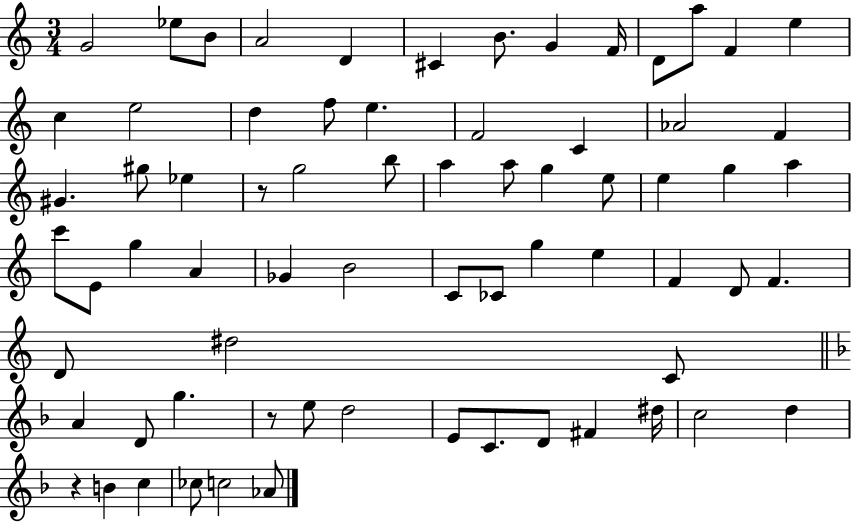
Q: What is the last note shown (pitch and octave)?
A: Ab4